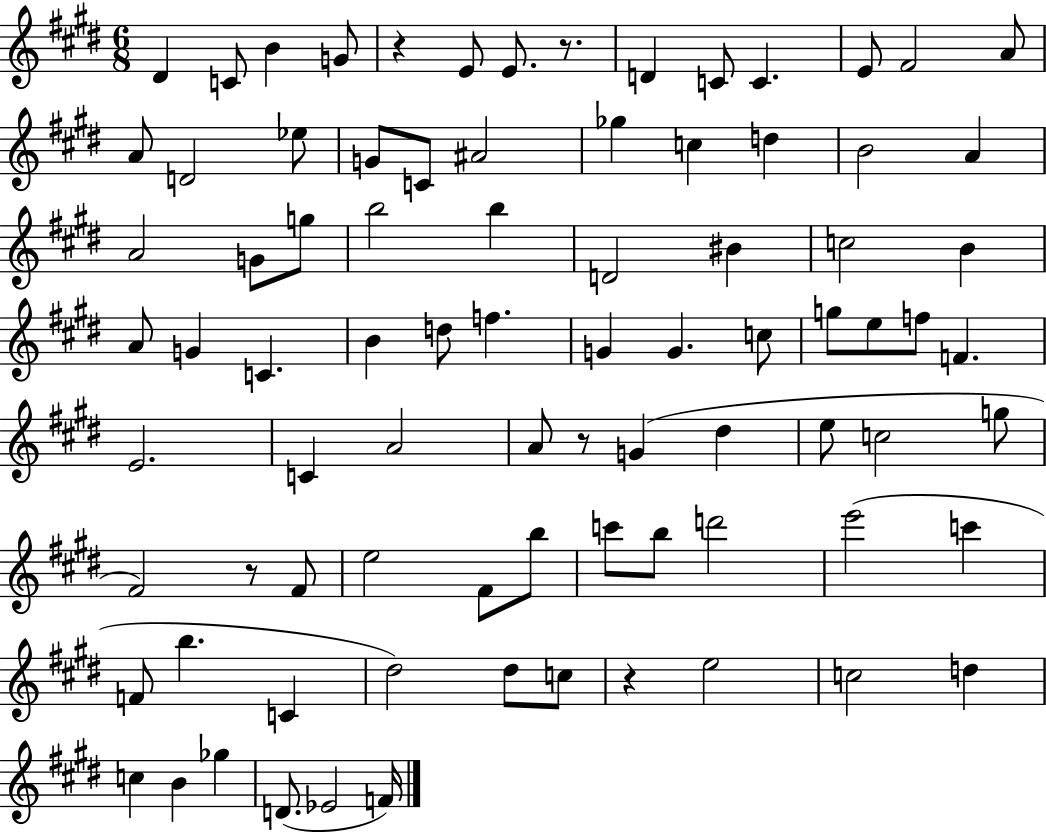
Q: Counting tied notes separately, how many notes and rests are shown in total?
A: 84